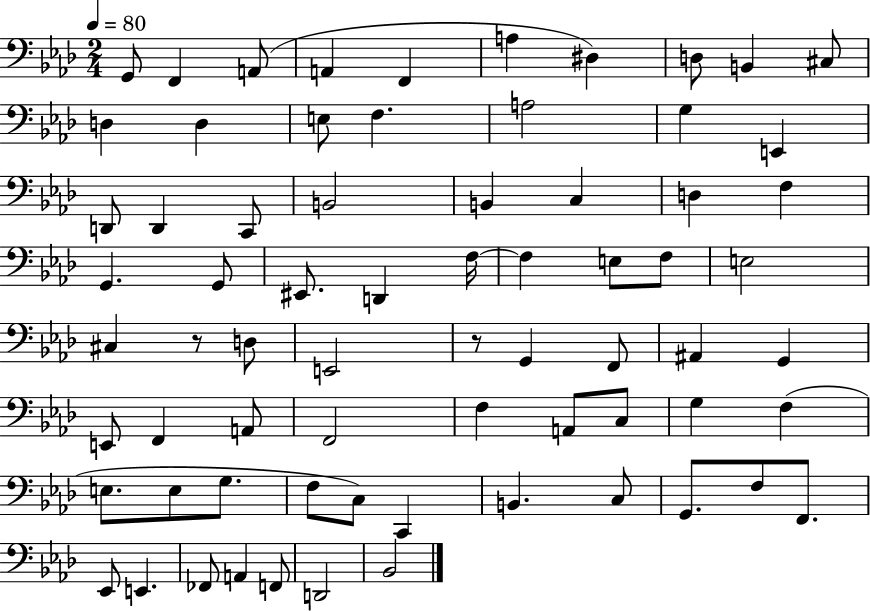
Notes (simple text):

G2/e F2/q A2/e A2/q F2/q A3/q D#3/q D3/e B2/q C#3/e D3/q D3/q E3/e F3/q. A3/h G3/q E2/q D2/e D2/q C2/e B2/h B2/q C3/q D3/q F3/q G2/q. G2/e E#2/e. D2/q F3/s F3/q E3/e F3/e E3/h C#3/q R/e D3/e E2/h R/e G2/q F2/e A#2/q G2/q E2/e F2/q A2/e F2/h F3/q A2/e C3/e G3/q F3/q E3/e. E3/e G3/e. F3/e C3/e C2/q B2/q. C3/e G2/e. F3/e F2/e. Eb2/e E2/q. Fb2/e A2/q F2/e D2/h Bb2/h